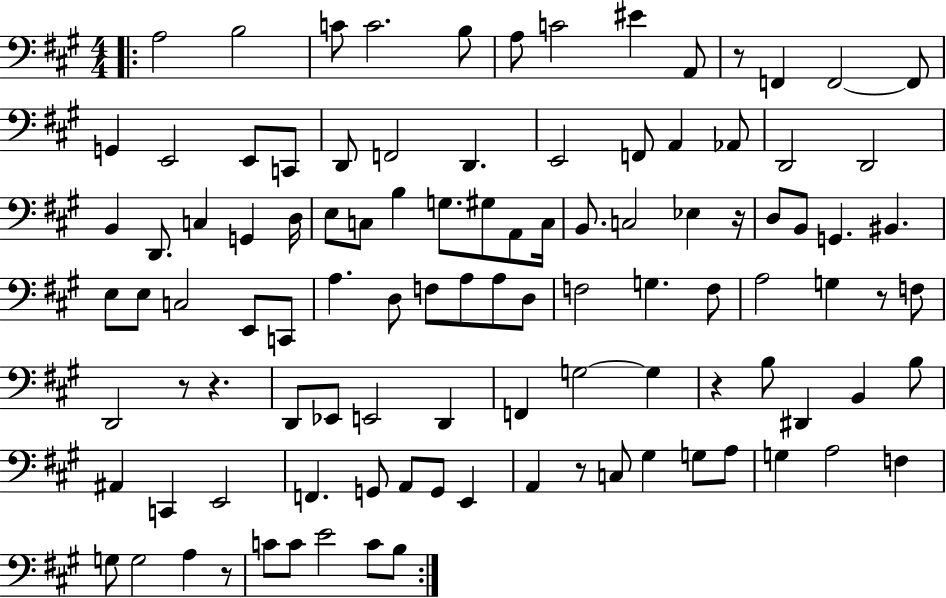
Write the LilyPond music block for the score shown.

{
  \clef bass
  \numericTimeSignature
  \time 4/4
  \key a \major
  \repeat volta 2 { \bar ".|:" a2 b2 | c'8 c'2. b8 | a8 c'2 eis'4 a,8 | r8 f,4 f,2~ f,8 | \break g,4 e,2 e,8 c,8 | d,8 f,2 d,4. | e,2 f,8 a,4 aes,8 | d,2 d,2 | \break b,4 d,8. c4 g,4 d16 | e8 c8 b4 g8. gis8 a,8 c16 | b,8. c2 ees4 r16 | d8 b,8 g,4. bis,4. | \break e8 e8 c2 e,8 c,8 | a4. d8 f8 a8 a8 d8 | f2 g4. f8 | a2 g4 r8 f8 | \break d,2 r8 r4. | d,8 ees,8 e,2 d,4 | f,4 g2~ g4 | r4 b8 dis,4 b,4 b8 | \break ais,4 c,4 e,2 | f,4. g,8 a,8 g,8 e,4 | a,4 r8 c8 gis4 g8 a8 | g4 a2 f4 | \break g8 g2 a4 r8 | c'8 c'8 e'2 c'8 b8 | }
}